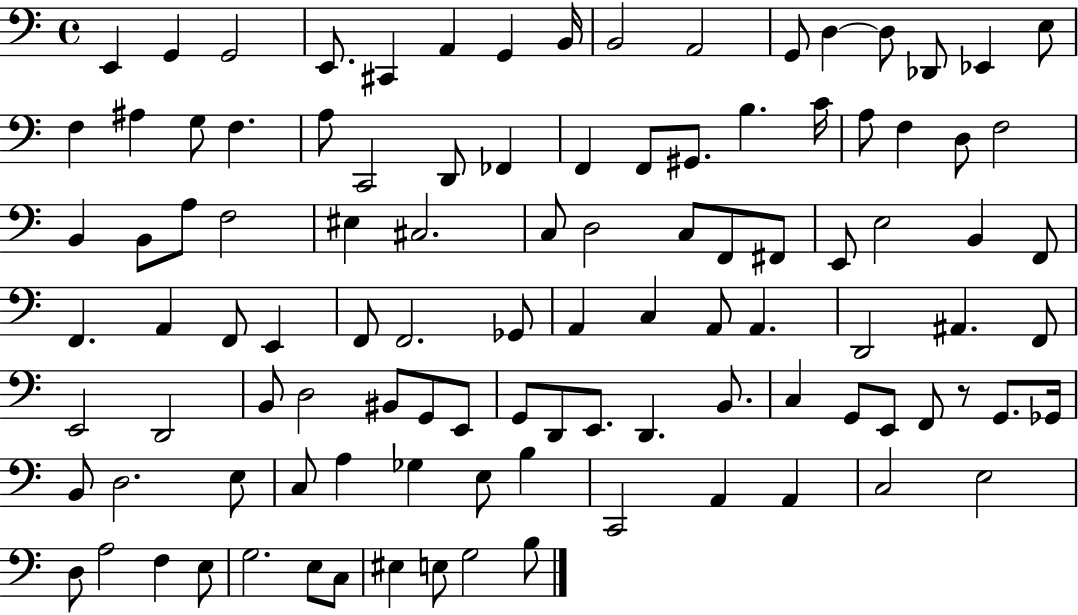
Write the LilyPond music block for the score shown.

{
  \clef bass
  \time 4/4
  \defaultTimeSignature
  \key c \major
  e,4 g,4 g,2 | e,8. cis,4 a,4 g,4 b,16 | b,2 a,2 | g,8 d4~ d8 des,8 ees,4 e8 | \break f4 ais4 g8 f4. | a8 c,2 d,8 fes,4 | f,4 f,8 gis,8. b4. c'16 | a8 f4 d8 f2 | \break b,4 b,8 a8 f2 | eis4 cis2. | c8 d2 c8 f,8 fis,8 | e,8 e2 b,4 f,8 | \break f,4. a,4 f,8 e,4 | f,8 f,2. ges,8 | a,4 c4 a,8 a,4. | d,2 ais,4. f,8 | \break e,2 d,2 | b,8 d2 bis,8 g,8 e,8 | g,8 d,8 e,8. d,4. b,8. | c4 g,8 e,8 f,8 r8 g,8. ges,16 | \break b,8 d2. e8 | c8 a4 ges4 e8 b4 | c,2 a,4 a,4 | c2 e2 | \break d8 a2 f4 e8 | g2. e8 c8 | eis4 e8 g2 b8 | \bar "|."
}